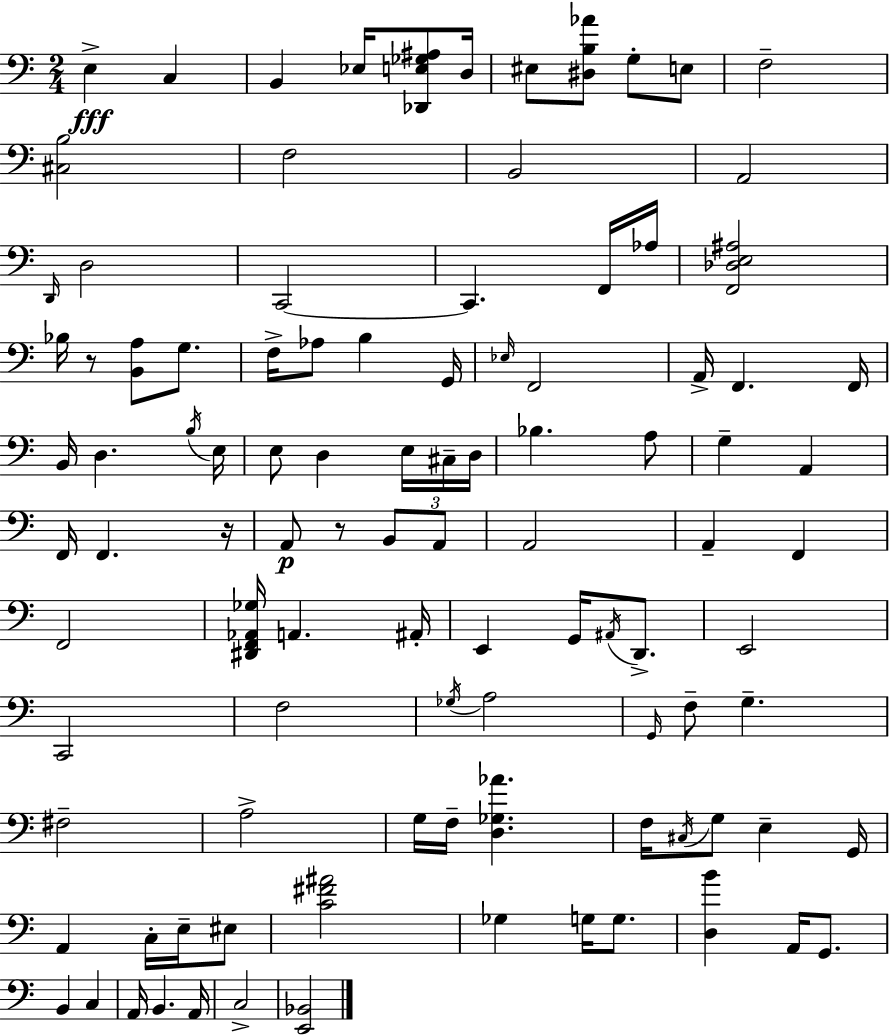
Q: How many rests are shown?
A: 3